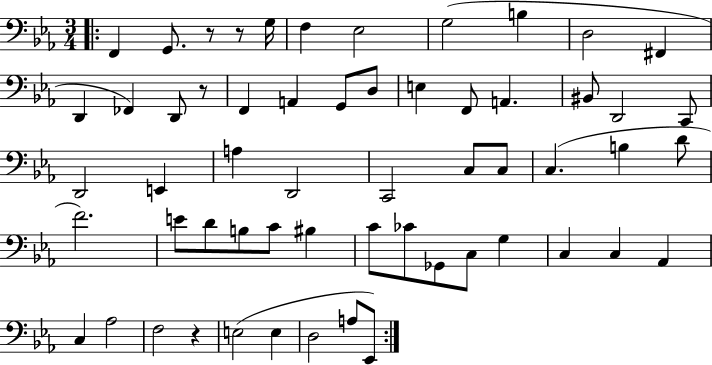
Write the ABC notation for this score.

X:1
T:
M:3/4
L:1/8
K:Eb clef=bass
|: F,,2 G,,3/2 z z G,/2 | F,2 E,4 | (G,4 =B,2 | D,4 ^F,,2 |
D,,2 _F,,2) D,, z | F,,2 =A,,2 G,, D, | =E,2 F,, =A,,3 | ^B,, D,,4 C,, |
D,,4 =E,,2 | =A,2 D,,4 | C,,4 C, C, | (C,3 =B,2 D |
F6) | =E D =B, C ^B,2 | C _C _G,, =C, =G,2 | C,2 C,2 A,,2 |
C,2 A,4 | F,4 z2 | (=E,4 =E,2 | D,4 =A, E,,) :|